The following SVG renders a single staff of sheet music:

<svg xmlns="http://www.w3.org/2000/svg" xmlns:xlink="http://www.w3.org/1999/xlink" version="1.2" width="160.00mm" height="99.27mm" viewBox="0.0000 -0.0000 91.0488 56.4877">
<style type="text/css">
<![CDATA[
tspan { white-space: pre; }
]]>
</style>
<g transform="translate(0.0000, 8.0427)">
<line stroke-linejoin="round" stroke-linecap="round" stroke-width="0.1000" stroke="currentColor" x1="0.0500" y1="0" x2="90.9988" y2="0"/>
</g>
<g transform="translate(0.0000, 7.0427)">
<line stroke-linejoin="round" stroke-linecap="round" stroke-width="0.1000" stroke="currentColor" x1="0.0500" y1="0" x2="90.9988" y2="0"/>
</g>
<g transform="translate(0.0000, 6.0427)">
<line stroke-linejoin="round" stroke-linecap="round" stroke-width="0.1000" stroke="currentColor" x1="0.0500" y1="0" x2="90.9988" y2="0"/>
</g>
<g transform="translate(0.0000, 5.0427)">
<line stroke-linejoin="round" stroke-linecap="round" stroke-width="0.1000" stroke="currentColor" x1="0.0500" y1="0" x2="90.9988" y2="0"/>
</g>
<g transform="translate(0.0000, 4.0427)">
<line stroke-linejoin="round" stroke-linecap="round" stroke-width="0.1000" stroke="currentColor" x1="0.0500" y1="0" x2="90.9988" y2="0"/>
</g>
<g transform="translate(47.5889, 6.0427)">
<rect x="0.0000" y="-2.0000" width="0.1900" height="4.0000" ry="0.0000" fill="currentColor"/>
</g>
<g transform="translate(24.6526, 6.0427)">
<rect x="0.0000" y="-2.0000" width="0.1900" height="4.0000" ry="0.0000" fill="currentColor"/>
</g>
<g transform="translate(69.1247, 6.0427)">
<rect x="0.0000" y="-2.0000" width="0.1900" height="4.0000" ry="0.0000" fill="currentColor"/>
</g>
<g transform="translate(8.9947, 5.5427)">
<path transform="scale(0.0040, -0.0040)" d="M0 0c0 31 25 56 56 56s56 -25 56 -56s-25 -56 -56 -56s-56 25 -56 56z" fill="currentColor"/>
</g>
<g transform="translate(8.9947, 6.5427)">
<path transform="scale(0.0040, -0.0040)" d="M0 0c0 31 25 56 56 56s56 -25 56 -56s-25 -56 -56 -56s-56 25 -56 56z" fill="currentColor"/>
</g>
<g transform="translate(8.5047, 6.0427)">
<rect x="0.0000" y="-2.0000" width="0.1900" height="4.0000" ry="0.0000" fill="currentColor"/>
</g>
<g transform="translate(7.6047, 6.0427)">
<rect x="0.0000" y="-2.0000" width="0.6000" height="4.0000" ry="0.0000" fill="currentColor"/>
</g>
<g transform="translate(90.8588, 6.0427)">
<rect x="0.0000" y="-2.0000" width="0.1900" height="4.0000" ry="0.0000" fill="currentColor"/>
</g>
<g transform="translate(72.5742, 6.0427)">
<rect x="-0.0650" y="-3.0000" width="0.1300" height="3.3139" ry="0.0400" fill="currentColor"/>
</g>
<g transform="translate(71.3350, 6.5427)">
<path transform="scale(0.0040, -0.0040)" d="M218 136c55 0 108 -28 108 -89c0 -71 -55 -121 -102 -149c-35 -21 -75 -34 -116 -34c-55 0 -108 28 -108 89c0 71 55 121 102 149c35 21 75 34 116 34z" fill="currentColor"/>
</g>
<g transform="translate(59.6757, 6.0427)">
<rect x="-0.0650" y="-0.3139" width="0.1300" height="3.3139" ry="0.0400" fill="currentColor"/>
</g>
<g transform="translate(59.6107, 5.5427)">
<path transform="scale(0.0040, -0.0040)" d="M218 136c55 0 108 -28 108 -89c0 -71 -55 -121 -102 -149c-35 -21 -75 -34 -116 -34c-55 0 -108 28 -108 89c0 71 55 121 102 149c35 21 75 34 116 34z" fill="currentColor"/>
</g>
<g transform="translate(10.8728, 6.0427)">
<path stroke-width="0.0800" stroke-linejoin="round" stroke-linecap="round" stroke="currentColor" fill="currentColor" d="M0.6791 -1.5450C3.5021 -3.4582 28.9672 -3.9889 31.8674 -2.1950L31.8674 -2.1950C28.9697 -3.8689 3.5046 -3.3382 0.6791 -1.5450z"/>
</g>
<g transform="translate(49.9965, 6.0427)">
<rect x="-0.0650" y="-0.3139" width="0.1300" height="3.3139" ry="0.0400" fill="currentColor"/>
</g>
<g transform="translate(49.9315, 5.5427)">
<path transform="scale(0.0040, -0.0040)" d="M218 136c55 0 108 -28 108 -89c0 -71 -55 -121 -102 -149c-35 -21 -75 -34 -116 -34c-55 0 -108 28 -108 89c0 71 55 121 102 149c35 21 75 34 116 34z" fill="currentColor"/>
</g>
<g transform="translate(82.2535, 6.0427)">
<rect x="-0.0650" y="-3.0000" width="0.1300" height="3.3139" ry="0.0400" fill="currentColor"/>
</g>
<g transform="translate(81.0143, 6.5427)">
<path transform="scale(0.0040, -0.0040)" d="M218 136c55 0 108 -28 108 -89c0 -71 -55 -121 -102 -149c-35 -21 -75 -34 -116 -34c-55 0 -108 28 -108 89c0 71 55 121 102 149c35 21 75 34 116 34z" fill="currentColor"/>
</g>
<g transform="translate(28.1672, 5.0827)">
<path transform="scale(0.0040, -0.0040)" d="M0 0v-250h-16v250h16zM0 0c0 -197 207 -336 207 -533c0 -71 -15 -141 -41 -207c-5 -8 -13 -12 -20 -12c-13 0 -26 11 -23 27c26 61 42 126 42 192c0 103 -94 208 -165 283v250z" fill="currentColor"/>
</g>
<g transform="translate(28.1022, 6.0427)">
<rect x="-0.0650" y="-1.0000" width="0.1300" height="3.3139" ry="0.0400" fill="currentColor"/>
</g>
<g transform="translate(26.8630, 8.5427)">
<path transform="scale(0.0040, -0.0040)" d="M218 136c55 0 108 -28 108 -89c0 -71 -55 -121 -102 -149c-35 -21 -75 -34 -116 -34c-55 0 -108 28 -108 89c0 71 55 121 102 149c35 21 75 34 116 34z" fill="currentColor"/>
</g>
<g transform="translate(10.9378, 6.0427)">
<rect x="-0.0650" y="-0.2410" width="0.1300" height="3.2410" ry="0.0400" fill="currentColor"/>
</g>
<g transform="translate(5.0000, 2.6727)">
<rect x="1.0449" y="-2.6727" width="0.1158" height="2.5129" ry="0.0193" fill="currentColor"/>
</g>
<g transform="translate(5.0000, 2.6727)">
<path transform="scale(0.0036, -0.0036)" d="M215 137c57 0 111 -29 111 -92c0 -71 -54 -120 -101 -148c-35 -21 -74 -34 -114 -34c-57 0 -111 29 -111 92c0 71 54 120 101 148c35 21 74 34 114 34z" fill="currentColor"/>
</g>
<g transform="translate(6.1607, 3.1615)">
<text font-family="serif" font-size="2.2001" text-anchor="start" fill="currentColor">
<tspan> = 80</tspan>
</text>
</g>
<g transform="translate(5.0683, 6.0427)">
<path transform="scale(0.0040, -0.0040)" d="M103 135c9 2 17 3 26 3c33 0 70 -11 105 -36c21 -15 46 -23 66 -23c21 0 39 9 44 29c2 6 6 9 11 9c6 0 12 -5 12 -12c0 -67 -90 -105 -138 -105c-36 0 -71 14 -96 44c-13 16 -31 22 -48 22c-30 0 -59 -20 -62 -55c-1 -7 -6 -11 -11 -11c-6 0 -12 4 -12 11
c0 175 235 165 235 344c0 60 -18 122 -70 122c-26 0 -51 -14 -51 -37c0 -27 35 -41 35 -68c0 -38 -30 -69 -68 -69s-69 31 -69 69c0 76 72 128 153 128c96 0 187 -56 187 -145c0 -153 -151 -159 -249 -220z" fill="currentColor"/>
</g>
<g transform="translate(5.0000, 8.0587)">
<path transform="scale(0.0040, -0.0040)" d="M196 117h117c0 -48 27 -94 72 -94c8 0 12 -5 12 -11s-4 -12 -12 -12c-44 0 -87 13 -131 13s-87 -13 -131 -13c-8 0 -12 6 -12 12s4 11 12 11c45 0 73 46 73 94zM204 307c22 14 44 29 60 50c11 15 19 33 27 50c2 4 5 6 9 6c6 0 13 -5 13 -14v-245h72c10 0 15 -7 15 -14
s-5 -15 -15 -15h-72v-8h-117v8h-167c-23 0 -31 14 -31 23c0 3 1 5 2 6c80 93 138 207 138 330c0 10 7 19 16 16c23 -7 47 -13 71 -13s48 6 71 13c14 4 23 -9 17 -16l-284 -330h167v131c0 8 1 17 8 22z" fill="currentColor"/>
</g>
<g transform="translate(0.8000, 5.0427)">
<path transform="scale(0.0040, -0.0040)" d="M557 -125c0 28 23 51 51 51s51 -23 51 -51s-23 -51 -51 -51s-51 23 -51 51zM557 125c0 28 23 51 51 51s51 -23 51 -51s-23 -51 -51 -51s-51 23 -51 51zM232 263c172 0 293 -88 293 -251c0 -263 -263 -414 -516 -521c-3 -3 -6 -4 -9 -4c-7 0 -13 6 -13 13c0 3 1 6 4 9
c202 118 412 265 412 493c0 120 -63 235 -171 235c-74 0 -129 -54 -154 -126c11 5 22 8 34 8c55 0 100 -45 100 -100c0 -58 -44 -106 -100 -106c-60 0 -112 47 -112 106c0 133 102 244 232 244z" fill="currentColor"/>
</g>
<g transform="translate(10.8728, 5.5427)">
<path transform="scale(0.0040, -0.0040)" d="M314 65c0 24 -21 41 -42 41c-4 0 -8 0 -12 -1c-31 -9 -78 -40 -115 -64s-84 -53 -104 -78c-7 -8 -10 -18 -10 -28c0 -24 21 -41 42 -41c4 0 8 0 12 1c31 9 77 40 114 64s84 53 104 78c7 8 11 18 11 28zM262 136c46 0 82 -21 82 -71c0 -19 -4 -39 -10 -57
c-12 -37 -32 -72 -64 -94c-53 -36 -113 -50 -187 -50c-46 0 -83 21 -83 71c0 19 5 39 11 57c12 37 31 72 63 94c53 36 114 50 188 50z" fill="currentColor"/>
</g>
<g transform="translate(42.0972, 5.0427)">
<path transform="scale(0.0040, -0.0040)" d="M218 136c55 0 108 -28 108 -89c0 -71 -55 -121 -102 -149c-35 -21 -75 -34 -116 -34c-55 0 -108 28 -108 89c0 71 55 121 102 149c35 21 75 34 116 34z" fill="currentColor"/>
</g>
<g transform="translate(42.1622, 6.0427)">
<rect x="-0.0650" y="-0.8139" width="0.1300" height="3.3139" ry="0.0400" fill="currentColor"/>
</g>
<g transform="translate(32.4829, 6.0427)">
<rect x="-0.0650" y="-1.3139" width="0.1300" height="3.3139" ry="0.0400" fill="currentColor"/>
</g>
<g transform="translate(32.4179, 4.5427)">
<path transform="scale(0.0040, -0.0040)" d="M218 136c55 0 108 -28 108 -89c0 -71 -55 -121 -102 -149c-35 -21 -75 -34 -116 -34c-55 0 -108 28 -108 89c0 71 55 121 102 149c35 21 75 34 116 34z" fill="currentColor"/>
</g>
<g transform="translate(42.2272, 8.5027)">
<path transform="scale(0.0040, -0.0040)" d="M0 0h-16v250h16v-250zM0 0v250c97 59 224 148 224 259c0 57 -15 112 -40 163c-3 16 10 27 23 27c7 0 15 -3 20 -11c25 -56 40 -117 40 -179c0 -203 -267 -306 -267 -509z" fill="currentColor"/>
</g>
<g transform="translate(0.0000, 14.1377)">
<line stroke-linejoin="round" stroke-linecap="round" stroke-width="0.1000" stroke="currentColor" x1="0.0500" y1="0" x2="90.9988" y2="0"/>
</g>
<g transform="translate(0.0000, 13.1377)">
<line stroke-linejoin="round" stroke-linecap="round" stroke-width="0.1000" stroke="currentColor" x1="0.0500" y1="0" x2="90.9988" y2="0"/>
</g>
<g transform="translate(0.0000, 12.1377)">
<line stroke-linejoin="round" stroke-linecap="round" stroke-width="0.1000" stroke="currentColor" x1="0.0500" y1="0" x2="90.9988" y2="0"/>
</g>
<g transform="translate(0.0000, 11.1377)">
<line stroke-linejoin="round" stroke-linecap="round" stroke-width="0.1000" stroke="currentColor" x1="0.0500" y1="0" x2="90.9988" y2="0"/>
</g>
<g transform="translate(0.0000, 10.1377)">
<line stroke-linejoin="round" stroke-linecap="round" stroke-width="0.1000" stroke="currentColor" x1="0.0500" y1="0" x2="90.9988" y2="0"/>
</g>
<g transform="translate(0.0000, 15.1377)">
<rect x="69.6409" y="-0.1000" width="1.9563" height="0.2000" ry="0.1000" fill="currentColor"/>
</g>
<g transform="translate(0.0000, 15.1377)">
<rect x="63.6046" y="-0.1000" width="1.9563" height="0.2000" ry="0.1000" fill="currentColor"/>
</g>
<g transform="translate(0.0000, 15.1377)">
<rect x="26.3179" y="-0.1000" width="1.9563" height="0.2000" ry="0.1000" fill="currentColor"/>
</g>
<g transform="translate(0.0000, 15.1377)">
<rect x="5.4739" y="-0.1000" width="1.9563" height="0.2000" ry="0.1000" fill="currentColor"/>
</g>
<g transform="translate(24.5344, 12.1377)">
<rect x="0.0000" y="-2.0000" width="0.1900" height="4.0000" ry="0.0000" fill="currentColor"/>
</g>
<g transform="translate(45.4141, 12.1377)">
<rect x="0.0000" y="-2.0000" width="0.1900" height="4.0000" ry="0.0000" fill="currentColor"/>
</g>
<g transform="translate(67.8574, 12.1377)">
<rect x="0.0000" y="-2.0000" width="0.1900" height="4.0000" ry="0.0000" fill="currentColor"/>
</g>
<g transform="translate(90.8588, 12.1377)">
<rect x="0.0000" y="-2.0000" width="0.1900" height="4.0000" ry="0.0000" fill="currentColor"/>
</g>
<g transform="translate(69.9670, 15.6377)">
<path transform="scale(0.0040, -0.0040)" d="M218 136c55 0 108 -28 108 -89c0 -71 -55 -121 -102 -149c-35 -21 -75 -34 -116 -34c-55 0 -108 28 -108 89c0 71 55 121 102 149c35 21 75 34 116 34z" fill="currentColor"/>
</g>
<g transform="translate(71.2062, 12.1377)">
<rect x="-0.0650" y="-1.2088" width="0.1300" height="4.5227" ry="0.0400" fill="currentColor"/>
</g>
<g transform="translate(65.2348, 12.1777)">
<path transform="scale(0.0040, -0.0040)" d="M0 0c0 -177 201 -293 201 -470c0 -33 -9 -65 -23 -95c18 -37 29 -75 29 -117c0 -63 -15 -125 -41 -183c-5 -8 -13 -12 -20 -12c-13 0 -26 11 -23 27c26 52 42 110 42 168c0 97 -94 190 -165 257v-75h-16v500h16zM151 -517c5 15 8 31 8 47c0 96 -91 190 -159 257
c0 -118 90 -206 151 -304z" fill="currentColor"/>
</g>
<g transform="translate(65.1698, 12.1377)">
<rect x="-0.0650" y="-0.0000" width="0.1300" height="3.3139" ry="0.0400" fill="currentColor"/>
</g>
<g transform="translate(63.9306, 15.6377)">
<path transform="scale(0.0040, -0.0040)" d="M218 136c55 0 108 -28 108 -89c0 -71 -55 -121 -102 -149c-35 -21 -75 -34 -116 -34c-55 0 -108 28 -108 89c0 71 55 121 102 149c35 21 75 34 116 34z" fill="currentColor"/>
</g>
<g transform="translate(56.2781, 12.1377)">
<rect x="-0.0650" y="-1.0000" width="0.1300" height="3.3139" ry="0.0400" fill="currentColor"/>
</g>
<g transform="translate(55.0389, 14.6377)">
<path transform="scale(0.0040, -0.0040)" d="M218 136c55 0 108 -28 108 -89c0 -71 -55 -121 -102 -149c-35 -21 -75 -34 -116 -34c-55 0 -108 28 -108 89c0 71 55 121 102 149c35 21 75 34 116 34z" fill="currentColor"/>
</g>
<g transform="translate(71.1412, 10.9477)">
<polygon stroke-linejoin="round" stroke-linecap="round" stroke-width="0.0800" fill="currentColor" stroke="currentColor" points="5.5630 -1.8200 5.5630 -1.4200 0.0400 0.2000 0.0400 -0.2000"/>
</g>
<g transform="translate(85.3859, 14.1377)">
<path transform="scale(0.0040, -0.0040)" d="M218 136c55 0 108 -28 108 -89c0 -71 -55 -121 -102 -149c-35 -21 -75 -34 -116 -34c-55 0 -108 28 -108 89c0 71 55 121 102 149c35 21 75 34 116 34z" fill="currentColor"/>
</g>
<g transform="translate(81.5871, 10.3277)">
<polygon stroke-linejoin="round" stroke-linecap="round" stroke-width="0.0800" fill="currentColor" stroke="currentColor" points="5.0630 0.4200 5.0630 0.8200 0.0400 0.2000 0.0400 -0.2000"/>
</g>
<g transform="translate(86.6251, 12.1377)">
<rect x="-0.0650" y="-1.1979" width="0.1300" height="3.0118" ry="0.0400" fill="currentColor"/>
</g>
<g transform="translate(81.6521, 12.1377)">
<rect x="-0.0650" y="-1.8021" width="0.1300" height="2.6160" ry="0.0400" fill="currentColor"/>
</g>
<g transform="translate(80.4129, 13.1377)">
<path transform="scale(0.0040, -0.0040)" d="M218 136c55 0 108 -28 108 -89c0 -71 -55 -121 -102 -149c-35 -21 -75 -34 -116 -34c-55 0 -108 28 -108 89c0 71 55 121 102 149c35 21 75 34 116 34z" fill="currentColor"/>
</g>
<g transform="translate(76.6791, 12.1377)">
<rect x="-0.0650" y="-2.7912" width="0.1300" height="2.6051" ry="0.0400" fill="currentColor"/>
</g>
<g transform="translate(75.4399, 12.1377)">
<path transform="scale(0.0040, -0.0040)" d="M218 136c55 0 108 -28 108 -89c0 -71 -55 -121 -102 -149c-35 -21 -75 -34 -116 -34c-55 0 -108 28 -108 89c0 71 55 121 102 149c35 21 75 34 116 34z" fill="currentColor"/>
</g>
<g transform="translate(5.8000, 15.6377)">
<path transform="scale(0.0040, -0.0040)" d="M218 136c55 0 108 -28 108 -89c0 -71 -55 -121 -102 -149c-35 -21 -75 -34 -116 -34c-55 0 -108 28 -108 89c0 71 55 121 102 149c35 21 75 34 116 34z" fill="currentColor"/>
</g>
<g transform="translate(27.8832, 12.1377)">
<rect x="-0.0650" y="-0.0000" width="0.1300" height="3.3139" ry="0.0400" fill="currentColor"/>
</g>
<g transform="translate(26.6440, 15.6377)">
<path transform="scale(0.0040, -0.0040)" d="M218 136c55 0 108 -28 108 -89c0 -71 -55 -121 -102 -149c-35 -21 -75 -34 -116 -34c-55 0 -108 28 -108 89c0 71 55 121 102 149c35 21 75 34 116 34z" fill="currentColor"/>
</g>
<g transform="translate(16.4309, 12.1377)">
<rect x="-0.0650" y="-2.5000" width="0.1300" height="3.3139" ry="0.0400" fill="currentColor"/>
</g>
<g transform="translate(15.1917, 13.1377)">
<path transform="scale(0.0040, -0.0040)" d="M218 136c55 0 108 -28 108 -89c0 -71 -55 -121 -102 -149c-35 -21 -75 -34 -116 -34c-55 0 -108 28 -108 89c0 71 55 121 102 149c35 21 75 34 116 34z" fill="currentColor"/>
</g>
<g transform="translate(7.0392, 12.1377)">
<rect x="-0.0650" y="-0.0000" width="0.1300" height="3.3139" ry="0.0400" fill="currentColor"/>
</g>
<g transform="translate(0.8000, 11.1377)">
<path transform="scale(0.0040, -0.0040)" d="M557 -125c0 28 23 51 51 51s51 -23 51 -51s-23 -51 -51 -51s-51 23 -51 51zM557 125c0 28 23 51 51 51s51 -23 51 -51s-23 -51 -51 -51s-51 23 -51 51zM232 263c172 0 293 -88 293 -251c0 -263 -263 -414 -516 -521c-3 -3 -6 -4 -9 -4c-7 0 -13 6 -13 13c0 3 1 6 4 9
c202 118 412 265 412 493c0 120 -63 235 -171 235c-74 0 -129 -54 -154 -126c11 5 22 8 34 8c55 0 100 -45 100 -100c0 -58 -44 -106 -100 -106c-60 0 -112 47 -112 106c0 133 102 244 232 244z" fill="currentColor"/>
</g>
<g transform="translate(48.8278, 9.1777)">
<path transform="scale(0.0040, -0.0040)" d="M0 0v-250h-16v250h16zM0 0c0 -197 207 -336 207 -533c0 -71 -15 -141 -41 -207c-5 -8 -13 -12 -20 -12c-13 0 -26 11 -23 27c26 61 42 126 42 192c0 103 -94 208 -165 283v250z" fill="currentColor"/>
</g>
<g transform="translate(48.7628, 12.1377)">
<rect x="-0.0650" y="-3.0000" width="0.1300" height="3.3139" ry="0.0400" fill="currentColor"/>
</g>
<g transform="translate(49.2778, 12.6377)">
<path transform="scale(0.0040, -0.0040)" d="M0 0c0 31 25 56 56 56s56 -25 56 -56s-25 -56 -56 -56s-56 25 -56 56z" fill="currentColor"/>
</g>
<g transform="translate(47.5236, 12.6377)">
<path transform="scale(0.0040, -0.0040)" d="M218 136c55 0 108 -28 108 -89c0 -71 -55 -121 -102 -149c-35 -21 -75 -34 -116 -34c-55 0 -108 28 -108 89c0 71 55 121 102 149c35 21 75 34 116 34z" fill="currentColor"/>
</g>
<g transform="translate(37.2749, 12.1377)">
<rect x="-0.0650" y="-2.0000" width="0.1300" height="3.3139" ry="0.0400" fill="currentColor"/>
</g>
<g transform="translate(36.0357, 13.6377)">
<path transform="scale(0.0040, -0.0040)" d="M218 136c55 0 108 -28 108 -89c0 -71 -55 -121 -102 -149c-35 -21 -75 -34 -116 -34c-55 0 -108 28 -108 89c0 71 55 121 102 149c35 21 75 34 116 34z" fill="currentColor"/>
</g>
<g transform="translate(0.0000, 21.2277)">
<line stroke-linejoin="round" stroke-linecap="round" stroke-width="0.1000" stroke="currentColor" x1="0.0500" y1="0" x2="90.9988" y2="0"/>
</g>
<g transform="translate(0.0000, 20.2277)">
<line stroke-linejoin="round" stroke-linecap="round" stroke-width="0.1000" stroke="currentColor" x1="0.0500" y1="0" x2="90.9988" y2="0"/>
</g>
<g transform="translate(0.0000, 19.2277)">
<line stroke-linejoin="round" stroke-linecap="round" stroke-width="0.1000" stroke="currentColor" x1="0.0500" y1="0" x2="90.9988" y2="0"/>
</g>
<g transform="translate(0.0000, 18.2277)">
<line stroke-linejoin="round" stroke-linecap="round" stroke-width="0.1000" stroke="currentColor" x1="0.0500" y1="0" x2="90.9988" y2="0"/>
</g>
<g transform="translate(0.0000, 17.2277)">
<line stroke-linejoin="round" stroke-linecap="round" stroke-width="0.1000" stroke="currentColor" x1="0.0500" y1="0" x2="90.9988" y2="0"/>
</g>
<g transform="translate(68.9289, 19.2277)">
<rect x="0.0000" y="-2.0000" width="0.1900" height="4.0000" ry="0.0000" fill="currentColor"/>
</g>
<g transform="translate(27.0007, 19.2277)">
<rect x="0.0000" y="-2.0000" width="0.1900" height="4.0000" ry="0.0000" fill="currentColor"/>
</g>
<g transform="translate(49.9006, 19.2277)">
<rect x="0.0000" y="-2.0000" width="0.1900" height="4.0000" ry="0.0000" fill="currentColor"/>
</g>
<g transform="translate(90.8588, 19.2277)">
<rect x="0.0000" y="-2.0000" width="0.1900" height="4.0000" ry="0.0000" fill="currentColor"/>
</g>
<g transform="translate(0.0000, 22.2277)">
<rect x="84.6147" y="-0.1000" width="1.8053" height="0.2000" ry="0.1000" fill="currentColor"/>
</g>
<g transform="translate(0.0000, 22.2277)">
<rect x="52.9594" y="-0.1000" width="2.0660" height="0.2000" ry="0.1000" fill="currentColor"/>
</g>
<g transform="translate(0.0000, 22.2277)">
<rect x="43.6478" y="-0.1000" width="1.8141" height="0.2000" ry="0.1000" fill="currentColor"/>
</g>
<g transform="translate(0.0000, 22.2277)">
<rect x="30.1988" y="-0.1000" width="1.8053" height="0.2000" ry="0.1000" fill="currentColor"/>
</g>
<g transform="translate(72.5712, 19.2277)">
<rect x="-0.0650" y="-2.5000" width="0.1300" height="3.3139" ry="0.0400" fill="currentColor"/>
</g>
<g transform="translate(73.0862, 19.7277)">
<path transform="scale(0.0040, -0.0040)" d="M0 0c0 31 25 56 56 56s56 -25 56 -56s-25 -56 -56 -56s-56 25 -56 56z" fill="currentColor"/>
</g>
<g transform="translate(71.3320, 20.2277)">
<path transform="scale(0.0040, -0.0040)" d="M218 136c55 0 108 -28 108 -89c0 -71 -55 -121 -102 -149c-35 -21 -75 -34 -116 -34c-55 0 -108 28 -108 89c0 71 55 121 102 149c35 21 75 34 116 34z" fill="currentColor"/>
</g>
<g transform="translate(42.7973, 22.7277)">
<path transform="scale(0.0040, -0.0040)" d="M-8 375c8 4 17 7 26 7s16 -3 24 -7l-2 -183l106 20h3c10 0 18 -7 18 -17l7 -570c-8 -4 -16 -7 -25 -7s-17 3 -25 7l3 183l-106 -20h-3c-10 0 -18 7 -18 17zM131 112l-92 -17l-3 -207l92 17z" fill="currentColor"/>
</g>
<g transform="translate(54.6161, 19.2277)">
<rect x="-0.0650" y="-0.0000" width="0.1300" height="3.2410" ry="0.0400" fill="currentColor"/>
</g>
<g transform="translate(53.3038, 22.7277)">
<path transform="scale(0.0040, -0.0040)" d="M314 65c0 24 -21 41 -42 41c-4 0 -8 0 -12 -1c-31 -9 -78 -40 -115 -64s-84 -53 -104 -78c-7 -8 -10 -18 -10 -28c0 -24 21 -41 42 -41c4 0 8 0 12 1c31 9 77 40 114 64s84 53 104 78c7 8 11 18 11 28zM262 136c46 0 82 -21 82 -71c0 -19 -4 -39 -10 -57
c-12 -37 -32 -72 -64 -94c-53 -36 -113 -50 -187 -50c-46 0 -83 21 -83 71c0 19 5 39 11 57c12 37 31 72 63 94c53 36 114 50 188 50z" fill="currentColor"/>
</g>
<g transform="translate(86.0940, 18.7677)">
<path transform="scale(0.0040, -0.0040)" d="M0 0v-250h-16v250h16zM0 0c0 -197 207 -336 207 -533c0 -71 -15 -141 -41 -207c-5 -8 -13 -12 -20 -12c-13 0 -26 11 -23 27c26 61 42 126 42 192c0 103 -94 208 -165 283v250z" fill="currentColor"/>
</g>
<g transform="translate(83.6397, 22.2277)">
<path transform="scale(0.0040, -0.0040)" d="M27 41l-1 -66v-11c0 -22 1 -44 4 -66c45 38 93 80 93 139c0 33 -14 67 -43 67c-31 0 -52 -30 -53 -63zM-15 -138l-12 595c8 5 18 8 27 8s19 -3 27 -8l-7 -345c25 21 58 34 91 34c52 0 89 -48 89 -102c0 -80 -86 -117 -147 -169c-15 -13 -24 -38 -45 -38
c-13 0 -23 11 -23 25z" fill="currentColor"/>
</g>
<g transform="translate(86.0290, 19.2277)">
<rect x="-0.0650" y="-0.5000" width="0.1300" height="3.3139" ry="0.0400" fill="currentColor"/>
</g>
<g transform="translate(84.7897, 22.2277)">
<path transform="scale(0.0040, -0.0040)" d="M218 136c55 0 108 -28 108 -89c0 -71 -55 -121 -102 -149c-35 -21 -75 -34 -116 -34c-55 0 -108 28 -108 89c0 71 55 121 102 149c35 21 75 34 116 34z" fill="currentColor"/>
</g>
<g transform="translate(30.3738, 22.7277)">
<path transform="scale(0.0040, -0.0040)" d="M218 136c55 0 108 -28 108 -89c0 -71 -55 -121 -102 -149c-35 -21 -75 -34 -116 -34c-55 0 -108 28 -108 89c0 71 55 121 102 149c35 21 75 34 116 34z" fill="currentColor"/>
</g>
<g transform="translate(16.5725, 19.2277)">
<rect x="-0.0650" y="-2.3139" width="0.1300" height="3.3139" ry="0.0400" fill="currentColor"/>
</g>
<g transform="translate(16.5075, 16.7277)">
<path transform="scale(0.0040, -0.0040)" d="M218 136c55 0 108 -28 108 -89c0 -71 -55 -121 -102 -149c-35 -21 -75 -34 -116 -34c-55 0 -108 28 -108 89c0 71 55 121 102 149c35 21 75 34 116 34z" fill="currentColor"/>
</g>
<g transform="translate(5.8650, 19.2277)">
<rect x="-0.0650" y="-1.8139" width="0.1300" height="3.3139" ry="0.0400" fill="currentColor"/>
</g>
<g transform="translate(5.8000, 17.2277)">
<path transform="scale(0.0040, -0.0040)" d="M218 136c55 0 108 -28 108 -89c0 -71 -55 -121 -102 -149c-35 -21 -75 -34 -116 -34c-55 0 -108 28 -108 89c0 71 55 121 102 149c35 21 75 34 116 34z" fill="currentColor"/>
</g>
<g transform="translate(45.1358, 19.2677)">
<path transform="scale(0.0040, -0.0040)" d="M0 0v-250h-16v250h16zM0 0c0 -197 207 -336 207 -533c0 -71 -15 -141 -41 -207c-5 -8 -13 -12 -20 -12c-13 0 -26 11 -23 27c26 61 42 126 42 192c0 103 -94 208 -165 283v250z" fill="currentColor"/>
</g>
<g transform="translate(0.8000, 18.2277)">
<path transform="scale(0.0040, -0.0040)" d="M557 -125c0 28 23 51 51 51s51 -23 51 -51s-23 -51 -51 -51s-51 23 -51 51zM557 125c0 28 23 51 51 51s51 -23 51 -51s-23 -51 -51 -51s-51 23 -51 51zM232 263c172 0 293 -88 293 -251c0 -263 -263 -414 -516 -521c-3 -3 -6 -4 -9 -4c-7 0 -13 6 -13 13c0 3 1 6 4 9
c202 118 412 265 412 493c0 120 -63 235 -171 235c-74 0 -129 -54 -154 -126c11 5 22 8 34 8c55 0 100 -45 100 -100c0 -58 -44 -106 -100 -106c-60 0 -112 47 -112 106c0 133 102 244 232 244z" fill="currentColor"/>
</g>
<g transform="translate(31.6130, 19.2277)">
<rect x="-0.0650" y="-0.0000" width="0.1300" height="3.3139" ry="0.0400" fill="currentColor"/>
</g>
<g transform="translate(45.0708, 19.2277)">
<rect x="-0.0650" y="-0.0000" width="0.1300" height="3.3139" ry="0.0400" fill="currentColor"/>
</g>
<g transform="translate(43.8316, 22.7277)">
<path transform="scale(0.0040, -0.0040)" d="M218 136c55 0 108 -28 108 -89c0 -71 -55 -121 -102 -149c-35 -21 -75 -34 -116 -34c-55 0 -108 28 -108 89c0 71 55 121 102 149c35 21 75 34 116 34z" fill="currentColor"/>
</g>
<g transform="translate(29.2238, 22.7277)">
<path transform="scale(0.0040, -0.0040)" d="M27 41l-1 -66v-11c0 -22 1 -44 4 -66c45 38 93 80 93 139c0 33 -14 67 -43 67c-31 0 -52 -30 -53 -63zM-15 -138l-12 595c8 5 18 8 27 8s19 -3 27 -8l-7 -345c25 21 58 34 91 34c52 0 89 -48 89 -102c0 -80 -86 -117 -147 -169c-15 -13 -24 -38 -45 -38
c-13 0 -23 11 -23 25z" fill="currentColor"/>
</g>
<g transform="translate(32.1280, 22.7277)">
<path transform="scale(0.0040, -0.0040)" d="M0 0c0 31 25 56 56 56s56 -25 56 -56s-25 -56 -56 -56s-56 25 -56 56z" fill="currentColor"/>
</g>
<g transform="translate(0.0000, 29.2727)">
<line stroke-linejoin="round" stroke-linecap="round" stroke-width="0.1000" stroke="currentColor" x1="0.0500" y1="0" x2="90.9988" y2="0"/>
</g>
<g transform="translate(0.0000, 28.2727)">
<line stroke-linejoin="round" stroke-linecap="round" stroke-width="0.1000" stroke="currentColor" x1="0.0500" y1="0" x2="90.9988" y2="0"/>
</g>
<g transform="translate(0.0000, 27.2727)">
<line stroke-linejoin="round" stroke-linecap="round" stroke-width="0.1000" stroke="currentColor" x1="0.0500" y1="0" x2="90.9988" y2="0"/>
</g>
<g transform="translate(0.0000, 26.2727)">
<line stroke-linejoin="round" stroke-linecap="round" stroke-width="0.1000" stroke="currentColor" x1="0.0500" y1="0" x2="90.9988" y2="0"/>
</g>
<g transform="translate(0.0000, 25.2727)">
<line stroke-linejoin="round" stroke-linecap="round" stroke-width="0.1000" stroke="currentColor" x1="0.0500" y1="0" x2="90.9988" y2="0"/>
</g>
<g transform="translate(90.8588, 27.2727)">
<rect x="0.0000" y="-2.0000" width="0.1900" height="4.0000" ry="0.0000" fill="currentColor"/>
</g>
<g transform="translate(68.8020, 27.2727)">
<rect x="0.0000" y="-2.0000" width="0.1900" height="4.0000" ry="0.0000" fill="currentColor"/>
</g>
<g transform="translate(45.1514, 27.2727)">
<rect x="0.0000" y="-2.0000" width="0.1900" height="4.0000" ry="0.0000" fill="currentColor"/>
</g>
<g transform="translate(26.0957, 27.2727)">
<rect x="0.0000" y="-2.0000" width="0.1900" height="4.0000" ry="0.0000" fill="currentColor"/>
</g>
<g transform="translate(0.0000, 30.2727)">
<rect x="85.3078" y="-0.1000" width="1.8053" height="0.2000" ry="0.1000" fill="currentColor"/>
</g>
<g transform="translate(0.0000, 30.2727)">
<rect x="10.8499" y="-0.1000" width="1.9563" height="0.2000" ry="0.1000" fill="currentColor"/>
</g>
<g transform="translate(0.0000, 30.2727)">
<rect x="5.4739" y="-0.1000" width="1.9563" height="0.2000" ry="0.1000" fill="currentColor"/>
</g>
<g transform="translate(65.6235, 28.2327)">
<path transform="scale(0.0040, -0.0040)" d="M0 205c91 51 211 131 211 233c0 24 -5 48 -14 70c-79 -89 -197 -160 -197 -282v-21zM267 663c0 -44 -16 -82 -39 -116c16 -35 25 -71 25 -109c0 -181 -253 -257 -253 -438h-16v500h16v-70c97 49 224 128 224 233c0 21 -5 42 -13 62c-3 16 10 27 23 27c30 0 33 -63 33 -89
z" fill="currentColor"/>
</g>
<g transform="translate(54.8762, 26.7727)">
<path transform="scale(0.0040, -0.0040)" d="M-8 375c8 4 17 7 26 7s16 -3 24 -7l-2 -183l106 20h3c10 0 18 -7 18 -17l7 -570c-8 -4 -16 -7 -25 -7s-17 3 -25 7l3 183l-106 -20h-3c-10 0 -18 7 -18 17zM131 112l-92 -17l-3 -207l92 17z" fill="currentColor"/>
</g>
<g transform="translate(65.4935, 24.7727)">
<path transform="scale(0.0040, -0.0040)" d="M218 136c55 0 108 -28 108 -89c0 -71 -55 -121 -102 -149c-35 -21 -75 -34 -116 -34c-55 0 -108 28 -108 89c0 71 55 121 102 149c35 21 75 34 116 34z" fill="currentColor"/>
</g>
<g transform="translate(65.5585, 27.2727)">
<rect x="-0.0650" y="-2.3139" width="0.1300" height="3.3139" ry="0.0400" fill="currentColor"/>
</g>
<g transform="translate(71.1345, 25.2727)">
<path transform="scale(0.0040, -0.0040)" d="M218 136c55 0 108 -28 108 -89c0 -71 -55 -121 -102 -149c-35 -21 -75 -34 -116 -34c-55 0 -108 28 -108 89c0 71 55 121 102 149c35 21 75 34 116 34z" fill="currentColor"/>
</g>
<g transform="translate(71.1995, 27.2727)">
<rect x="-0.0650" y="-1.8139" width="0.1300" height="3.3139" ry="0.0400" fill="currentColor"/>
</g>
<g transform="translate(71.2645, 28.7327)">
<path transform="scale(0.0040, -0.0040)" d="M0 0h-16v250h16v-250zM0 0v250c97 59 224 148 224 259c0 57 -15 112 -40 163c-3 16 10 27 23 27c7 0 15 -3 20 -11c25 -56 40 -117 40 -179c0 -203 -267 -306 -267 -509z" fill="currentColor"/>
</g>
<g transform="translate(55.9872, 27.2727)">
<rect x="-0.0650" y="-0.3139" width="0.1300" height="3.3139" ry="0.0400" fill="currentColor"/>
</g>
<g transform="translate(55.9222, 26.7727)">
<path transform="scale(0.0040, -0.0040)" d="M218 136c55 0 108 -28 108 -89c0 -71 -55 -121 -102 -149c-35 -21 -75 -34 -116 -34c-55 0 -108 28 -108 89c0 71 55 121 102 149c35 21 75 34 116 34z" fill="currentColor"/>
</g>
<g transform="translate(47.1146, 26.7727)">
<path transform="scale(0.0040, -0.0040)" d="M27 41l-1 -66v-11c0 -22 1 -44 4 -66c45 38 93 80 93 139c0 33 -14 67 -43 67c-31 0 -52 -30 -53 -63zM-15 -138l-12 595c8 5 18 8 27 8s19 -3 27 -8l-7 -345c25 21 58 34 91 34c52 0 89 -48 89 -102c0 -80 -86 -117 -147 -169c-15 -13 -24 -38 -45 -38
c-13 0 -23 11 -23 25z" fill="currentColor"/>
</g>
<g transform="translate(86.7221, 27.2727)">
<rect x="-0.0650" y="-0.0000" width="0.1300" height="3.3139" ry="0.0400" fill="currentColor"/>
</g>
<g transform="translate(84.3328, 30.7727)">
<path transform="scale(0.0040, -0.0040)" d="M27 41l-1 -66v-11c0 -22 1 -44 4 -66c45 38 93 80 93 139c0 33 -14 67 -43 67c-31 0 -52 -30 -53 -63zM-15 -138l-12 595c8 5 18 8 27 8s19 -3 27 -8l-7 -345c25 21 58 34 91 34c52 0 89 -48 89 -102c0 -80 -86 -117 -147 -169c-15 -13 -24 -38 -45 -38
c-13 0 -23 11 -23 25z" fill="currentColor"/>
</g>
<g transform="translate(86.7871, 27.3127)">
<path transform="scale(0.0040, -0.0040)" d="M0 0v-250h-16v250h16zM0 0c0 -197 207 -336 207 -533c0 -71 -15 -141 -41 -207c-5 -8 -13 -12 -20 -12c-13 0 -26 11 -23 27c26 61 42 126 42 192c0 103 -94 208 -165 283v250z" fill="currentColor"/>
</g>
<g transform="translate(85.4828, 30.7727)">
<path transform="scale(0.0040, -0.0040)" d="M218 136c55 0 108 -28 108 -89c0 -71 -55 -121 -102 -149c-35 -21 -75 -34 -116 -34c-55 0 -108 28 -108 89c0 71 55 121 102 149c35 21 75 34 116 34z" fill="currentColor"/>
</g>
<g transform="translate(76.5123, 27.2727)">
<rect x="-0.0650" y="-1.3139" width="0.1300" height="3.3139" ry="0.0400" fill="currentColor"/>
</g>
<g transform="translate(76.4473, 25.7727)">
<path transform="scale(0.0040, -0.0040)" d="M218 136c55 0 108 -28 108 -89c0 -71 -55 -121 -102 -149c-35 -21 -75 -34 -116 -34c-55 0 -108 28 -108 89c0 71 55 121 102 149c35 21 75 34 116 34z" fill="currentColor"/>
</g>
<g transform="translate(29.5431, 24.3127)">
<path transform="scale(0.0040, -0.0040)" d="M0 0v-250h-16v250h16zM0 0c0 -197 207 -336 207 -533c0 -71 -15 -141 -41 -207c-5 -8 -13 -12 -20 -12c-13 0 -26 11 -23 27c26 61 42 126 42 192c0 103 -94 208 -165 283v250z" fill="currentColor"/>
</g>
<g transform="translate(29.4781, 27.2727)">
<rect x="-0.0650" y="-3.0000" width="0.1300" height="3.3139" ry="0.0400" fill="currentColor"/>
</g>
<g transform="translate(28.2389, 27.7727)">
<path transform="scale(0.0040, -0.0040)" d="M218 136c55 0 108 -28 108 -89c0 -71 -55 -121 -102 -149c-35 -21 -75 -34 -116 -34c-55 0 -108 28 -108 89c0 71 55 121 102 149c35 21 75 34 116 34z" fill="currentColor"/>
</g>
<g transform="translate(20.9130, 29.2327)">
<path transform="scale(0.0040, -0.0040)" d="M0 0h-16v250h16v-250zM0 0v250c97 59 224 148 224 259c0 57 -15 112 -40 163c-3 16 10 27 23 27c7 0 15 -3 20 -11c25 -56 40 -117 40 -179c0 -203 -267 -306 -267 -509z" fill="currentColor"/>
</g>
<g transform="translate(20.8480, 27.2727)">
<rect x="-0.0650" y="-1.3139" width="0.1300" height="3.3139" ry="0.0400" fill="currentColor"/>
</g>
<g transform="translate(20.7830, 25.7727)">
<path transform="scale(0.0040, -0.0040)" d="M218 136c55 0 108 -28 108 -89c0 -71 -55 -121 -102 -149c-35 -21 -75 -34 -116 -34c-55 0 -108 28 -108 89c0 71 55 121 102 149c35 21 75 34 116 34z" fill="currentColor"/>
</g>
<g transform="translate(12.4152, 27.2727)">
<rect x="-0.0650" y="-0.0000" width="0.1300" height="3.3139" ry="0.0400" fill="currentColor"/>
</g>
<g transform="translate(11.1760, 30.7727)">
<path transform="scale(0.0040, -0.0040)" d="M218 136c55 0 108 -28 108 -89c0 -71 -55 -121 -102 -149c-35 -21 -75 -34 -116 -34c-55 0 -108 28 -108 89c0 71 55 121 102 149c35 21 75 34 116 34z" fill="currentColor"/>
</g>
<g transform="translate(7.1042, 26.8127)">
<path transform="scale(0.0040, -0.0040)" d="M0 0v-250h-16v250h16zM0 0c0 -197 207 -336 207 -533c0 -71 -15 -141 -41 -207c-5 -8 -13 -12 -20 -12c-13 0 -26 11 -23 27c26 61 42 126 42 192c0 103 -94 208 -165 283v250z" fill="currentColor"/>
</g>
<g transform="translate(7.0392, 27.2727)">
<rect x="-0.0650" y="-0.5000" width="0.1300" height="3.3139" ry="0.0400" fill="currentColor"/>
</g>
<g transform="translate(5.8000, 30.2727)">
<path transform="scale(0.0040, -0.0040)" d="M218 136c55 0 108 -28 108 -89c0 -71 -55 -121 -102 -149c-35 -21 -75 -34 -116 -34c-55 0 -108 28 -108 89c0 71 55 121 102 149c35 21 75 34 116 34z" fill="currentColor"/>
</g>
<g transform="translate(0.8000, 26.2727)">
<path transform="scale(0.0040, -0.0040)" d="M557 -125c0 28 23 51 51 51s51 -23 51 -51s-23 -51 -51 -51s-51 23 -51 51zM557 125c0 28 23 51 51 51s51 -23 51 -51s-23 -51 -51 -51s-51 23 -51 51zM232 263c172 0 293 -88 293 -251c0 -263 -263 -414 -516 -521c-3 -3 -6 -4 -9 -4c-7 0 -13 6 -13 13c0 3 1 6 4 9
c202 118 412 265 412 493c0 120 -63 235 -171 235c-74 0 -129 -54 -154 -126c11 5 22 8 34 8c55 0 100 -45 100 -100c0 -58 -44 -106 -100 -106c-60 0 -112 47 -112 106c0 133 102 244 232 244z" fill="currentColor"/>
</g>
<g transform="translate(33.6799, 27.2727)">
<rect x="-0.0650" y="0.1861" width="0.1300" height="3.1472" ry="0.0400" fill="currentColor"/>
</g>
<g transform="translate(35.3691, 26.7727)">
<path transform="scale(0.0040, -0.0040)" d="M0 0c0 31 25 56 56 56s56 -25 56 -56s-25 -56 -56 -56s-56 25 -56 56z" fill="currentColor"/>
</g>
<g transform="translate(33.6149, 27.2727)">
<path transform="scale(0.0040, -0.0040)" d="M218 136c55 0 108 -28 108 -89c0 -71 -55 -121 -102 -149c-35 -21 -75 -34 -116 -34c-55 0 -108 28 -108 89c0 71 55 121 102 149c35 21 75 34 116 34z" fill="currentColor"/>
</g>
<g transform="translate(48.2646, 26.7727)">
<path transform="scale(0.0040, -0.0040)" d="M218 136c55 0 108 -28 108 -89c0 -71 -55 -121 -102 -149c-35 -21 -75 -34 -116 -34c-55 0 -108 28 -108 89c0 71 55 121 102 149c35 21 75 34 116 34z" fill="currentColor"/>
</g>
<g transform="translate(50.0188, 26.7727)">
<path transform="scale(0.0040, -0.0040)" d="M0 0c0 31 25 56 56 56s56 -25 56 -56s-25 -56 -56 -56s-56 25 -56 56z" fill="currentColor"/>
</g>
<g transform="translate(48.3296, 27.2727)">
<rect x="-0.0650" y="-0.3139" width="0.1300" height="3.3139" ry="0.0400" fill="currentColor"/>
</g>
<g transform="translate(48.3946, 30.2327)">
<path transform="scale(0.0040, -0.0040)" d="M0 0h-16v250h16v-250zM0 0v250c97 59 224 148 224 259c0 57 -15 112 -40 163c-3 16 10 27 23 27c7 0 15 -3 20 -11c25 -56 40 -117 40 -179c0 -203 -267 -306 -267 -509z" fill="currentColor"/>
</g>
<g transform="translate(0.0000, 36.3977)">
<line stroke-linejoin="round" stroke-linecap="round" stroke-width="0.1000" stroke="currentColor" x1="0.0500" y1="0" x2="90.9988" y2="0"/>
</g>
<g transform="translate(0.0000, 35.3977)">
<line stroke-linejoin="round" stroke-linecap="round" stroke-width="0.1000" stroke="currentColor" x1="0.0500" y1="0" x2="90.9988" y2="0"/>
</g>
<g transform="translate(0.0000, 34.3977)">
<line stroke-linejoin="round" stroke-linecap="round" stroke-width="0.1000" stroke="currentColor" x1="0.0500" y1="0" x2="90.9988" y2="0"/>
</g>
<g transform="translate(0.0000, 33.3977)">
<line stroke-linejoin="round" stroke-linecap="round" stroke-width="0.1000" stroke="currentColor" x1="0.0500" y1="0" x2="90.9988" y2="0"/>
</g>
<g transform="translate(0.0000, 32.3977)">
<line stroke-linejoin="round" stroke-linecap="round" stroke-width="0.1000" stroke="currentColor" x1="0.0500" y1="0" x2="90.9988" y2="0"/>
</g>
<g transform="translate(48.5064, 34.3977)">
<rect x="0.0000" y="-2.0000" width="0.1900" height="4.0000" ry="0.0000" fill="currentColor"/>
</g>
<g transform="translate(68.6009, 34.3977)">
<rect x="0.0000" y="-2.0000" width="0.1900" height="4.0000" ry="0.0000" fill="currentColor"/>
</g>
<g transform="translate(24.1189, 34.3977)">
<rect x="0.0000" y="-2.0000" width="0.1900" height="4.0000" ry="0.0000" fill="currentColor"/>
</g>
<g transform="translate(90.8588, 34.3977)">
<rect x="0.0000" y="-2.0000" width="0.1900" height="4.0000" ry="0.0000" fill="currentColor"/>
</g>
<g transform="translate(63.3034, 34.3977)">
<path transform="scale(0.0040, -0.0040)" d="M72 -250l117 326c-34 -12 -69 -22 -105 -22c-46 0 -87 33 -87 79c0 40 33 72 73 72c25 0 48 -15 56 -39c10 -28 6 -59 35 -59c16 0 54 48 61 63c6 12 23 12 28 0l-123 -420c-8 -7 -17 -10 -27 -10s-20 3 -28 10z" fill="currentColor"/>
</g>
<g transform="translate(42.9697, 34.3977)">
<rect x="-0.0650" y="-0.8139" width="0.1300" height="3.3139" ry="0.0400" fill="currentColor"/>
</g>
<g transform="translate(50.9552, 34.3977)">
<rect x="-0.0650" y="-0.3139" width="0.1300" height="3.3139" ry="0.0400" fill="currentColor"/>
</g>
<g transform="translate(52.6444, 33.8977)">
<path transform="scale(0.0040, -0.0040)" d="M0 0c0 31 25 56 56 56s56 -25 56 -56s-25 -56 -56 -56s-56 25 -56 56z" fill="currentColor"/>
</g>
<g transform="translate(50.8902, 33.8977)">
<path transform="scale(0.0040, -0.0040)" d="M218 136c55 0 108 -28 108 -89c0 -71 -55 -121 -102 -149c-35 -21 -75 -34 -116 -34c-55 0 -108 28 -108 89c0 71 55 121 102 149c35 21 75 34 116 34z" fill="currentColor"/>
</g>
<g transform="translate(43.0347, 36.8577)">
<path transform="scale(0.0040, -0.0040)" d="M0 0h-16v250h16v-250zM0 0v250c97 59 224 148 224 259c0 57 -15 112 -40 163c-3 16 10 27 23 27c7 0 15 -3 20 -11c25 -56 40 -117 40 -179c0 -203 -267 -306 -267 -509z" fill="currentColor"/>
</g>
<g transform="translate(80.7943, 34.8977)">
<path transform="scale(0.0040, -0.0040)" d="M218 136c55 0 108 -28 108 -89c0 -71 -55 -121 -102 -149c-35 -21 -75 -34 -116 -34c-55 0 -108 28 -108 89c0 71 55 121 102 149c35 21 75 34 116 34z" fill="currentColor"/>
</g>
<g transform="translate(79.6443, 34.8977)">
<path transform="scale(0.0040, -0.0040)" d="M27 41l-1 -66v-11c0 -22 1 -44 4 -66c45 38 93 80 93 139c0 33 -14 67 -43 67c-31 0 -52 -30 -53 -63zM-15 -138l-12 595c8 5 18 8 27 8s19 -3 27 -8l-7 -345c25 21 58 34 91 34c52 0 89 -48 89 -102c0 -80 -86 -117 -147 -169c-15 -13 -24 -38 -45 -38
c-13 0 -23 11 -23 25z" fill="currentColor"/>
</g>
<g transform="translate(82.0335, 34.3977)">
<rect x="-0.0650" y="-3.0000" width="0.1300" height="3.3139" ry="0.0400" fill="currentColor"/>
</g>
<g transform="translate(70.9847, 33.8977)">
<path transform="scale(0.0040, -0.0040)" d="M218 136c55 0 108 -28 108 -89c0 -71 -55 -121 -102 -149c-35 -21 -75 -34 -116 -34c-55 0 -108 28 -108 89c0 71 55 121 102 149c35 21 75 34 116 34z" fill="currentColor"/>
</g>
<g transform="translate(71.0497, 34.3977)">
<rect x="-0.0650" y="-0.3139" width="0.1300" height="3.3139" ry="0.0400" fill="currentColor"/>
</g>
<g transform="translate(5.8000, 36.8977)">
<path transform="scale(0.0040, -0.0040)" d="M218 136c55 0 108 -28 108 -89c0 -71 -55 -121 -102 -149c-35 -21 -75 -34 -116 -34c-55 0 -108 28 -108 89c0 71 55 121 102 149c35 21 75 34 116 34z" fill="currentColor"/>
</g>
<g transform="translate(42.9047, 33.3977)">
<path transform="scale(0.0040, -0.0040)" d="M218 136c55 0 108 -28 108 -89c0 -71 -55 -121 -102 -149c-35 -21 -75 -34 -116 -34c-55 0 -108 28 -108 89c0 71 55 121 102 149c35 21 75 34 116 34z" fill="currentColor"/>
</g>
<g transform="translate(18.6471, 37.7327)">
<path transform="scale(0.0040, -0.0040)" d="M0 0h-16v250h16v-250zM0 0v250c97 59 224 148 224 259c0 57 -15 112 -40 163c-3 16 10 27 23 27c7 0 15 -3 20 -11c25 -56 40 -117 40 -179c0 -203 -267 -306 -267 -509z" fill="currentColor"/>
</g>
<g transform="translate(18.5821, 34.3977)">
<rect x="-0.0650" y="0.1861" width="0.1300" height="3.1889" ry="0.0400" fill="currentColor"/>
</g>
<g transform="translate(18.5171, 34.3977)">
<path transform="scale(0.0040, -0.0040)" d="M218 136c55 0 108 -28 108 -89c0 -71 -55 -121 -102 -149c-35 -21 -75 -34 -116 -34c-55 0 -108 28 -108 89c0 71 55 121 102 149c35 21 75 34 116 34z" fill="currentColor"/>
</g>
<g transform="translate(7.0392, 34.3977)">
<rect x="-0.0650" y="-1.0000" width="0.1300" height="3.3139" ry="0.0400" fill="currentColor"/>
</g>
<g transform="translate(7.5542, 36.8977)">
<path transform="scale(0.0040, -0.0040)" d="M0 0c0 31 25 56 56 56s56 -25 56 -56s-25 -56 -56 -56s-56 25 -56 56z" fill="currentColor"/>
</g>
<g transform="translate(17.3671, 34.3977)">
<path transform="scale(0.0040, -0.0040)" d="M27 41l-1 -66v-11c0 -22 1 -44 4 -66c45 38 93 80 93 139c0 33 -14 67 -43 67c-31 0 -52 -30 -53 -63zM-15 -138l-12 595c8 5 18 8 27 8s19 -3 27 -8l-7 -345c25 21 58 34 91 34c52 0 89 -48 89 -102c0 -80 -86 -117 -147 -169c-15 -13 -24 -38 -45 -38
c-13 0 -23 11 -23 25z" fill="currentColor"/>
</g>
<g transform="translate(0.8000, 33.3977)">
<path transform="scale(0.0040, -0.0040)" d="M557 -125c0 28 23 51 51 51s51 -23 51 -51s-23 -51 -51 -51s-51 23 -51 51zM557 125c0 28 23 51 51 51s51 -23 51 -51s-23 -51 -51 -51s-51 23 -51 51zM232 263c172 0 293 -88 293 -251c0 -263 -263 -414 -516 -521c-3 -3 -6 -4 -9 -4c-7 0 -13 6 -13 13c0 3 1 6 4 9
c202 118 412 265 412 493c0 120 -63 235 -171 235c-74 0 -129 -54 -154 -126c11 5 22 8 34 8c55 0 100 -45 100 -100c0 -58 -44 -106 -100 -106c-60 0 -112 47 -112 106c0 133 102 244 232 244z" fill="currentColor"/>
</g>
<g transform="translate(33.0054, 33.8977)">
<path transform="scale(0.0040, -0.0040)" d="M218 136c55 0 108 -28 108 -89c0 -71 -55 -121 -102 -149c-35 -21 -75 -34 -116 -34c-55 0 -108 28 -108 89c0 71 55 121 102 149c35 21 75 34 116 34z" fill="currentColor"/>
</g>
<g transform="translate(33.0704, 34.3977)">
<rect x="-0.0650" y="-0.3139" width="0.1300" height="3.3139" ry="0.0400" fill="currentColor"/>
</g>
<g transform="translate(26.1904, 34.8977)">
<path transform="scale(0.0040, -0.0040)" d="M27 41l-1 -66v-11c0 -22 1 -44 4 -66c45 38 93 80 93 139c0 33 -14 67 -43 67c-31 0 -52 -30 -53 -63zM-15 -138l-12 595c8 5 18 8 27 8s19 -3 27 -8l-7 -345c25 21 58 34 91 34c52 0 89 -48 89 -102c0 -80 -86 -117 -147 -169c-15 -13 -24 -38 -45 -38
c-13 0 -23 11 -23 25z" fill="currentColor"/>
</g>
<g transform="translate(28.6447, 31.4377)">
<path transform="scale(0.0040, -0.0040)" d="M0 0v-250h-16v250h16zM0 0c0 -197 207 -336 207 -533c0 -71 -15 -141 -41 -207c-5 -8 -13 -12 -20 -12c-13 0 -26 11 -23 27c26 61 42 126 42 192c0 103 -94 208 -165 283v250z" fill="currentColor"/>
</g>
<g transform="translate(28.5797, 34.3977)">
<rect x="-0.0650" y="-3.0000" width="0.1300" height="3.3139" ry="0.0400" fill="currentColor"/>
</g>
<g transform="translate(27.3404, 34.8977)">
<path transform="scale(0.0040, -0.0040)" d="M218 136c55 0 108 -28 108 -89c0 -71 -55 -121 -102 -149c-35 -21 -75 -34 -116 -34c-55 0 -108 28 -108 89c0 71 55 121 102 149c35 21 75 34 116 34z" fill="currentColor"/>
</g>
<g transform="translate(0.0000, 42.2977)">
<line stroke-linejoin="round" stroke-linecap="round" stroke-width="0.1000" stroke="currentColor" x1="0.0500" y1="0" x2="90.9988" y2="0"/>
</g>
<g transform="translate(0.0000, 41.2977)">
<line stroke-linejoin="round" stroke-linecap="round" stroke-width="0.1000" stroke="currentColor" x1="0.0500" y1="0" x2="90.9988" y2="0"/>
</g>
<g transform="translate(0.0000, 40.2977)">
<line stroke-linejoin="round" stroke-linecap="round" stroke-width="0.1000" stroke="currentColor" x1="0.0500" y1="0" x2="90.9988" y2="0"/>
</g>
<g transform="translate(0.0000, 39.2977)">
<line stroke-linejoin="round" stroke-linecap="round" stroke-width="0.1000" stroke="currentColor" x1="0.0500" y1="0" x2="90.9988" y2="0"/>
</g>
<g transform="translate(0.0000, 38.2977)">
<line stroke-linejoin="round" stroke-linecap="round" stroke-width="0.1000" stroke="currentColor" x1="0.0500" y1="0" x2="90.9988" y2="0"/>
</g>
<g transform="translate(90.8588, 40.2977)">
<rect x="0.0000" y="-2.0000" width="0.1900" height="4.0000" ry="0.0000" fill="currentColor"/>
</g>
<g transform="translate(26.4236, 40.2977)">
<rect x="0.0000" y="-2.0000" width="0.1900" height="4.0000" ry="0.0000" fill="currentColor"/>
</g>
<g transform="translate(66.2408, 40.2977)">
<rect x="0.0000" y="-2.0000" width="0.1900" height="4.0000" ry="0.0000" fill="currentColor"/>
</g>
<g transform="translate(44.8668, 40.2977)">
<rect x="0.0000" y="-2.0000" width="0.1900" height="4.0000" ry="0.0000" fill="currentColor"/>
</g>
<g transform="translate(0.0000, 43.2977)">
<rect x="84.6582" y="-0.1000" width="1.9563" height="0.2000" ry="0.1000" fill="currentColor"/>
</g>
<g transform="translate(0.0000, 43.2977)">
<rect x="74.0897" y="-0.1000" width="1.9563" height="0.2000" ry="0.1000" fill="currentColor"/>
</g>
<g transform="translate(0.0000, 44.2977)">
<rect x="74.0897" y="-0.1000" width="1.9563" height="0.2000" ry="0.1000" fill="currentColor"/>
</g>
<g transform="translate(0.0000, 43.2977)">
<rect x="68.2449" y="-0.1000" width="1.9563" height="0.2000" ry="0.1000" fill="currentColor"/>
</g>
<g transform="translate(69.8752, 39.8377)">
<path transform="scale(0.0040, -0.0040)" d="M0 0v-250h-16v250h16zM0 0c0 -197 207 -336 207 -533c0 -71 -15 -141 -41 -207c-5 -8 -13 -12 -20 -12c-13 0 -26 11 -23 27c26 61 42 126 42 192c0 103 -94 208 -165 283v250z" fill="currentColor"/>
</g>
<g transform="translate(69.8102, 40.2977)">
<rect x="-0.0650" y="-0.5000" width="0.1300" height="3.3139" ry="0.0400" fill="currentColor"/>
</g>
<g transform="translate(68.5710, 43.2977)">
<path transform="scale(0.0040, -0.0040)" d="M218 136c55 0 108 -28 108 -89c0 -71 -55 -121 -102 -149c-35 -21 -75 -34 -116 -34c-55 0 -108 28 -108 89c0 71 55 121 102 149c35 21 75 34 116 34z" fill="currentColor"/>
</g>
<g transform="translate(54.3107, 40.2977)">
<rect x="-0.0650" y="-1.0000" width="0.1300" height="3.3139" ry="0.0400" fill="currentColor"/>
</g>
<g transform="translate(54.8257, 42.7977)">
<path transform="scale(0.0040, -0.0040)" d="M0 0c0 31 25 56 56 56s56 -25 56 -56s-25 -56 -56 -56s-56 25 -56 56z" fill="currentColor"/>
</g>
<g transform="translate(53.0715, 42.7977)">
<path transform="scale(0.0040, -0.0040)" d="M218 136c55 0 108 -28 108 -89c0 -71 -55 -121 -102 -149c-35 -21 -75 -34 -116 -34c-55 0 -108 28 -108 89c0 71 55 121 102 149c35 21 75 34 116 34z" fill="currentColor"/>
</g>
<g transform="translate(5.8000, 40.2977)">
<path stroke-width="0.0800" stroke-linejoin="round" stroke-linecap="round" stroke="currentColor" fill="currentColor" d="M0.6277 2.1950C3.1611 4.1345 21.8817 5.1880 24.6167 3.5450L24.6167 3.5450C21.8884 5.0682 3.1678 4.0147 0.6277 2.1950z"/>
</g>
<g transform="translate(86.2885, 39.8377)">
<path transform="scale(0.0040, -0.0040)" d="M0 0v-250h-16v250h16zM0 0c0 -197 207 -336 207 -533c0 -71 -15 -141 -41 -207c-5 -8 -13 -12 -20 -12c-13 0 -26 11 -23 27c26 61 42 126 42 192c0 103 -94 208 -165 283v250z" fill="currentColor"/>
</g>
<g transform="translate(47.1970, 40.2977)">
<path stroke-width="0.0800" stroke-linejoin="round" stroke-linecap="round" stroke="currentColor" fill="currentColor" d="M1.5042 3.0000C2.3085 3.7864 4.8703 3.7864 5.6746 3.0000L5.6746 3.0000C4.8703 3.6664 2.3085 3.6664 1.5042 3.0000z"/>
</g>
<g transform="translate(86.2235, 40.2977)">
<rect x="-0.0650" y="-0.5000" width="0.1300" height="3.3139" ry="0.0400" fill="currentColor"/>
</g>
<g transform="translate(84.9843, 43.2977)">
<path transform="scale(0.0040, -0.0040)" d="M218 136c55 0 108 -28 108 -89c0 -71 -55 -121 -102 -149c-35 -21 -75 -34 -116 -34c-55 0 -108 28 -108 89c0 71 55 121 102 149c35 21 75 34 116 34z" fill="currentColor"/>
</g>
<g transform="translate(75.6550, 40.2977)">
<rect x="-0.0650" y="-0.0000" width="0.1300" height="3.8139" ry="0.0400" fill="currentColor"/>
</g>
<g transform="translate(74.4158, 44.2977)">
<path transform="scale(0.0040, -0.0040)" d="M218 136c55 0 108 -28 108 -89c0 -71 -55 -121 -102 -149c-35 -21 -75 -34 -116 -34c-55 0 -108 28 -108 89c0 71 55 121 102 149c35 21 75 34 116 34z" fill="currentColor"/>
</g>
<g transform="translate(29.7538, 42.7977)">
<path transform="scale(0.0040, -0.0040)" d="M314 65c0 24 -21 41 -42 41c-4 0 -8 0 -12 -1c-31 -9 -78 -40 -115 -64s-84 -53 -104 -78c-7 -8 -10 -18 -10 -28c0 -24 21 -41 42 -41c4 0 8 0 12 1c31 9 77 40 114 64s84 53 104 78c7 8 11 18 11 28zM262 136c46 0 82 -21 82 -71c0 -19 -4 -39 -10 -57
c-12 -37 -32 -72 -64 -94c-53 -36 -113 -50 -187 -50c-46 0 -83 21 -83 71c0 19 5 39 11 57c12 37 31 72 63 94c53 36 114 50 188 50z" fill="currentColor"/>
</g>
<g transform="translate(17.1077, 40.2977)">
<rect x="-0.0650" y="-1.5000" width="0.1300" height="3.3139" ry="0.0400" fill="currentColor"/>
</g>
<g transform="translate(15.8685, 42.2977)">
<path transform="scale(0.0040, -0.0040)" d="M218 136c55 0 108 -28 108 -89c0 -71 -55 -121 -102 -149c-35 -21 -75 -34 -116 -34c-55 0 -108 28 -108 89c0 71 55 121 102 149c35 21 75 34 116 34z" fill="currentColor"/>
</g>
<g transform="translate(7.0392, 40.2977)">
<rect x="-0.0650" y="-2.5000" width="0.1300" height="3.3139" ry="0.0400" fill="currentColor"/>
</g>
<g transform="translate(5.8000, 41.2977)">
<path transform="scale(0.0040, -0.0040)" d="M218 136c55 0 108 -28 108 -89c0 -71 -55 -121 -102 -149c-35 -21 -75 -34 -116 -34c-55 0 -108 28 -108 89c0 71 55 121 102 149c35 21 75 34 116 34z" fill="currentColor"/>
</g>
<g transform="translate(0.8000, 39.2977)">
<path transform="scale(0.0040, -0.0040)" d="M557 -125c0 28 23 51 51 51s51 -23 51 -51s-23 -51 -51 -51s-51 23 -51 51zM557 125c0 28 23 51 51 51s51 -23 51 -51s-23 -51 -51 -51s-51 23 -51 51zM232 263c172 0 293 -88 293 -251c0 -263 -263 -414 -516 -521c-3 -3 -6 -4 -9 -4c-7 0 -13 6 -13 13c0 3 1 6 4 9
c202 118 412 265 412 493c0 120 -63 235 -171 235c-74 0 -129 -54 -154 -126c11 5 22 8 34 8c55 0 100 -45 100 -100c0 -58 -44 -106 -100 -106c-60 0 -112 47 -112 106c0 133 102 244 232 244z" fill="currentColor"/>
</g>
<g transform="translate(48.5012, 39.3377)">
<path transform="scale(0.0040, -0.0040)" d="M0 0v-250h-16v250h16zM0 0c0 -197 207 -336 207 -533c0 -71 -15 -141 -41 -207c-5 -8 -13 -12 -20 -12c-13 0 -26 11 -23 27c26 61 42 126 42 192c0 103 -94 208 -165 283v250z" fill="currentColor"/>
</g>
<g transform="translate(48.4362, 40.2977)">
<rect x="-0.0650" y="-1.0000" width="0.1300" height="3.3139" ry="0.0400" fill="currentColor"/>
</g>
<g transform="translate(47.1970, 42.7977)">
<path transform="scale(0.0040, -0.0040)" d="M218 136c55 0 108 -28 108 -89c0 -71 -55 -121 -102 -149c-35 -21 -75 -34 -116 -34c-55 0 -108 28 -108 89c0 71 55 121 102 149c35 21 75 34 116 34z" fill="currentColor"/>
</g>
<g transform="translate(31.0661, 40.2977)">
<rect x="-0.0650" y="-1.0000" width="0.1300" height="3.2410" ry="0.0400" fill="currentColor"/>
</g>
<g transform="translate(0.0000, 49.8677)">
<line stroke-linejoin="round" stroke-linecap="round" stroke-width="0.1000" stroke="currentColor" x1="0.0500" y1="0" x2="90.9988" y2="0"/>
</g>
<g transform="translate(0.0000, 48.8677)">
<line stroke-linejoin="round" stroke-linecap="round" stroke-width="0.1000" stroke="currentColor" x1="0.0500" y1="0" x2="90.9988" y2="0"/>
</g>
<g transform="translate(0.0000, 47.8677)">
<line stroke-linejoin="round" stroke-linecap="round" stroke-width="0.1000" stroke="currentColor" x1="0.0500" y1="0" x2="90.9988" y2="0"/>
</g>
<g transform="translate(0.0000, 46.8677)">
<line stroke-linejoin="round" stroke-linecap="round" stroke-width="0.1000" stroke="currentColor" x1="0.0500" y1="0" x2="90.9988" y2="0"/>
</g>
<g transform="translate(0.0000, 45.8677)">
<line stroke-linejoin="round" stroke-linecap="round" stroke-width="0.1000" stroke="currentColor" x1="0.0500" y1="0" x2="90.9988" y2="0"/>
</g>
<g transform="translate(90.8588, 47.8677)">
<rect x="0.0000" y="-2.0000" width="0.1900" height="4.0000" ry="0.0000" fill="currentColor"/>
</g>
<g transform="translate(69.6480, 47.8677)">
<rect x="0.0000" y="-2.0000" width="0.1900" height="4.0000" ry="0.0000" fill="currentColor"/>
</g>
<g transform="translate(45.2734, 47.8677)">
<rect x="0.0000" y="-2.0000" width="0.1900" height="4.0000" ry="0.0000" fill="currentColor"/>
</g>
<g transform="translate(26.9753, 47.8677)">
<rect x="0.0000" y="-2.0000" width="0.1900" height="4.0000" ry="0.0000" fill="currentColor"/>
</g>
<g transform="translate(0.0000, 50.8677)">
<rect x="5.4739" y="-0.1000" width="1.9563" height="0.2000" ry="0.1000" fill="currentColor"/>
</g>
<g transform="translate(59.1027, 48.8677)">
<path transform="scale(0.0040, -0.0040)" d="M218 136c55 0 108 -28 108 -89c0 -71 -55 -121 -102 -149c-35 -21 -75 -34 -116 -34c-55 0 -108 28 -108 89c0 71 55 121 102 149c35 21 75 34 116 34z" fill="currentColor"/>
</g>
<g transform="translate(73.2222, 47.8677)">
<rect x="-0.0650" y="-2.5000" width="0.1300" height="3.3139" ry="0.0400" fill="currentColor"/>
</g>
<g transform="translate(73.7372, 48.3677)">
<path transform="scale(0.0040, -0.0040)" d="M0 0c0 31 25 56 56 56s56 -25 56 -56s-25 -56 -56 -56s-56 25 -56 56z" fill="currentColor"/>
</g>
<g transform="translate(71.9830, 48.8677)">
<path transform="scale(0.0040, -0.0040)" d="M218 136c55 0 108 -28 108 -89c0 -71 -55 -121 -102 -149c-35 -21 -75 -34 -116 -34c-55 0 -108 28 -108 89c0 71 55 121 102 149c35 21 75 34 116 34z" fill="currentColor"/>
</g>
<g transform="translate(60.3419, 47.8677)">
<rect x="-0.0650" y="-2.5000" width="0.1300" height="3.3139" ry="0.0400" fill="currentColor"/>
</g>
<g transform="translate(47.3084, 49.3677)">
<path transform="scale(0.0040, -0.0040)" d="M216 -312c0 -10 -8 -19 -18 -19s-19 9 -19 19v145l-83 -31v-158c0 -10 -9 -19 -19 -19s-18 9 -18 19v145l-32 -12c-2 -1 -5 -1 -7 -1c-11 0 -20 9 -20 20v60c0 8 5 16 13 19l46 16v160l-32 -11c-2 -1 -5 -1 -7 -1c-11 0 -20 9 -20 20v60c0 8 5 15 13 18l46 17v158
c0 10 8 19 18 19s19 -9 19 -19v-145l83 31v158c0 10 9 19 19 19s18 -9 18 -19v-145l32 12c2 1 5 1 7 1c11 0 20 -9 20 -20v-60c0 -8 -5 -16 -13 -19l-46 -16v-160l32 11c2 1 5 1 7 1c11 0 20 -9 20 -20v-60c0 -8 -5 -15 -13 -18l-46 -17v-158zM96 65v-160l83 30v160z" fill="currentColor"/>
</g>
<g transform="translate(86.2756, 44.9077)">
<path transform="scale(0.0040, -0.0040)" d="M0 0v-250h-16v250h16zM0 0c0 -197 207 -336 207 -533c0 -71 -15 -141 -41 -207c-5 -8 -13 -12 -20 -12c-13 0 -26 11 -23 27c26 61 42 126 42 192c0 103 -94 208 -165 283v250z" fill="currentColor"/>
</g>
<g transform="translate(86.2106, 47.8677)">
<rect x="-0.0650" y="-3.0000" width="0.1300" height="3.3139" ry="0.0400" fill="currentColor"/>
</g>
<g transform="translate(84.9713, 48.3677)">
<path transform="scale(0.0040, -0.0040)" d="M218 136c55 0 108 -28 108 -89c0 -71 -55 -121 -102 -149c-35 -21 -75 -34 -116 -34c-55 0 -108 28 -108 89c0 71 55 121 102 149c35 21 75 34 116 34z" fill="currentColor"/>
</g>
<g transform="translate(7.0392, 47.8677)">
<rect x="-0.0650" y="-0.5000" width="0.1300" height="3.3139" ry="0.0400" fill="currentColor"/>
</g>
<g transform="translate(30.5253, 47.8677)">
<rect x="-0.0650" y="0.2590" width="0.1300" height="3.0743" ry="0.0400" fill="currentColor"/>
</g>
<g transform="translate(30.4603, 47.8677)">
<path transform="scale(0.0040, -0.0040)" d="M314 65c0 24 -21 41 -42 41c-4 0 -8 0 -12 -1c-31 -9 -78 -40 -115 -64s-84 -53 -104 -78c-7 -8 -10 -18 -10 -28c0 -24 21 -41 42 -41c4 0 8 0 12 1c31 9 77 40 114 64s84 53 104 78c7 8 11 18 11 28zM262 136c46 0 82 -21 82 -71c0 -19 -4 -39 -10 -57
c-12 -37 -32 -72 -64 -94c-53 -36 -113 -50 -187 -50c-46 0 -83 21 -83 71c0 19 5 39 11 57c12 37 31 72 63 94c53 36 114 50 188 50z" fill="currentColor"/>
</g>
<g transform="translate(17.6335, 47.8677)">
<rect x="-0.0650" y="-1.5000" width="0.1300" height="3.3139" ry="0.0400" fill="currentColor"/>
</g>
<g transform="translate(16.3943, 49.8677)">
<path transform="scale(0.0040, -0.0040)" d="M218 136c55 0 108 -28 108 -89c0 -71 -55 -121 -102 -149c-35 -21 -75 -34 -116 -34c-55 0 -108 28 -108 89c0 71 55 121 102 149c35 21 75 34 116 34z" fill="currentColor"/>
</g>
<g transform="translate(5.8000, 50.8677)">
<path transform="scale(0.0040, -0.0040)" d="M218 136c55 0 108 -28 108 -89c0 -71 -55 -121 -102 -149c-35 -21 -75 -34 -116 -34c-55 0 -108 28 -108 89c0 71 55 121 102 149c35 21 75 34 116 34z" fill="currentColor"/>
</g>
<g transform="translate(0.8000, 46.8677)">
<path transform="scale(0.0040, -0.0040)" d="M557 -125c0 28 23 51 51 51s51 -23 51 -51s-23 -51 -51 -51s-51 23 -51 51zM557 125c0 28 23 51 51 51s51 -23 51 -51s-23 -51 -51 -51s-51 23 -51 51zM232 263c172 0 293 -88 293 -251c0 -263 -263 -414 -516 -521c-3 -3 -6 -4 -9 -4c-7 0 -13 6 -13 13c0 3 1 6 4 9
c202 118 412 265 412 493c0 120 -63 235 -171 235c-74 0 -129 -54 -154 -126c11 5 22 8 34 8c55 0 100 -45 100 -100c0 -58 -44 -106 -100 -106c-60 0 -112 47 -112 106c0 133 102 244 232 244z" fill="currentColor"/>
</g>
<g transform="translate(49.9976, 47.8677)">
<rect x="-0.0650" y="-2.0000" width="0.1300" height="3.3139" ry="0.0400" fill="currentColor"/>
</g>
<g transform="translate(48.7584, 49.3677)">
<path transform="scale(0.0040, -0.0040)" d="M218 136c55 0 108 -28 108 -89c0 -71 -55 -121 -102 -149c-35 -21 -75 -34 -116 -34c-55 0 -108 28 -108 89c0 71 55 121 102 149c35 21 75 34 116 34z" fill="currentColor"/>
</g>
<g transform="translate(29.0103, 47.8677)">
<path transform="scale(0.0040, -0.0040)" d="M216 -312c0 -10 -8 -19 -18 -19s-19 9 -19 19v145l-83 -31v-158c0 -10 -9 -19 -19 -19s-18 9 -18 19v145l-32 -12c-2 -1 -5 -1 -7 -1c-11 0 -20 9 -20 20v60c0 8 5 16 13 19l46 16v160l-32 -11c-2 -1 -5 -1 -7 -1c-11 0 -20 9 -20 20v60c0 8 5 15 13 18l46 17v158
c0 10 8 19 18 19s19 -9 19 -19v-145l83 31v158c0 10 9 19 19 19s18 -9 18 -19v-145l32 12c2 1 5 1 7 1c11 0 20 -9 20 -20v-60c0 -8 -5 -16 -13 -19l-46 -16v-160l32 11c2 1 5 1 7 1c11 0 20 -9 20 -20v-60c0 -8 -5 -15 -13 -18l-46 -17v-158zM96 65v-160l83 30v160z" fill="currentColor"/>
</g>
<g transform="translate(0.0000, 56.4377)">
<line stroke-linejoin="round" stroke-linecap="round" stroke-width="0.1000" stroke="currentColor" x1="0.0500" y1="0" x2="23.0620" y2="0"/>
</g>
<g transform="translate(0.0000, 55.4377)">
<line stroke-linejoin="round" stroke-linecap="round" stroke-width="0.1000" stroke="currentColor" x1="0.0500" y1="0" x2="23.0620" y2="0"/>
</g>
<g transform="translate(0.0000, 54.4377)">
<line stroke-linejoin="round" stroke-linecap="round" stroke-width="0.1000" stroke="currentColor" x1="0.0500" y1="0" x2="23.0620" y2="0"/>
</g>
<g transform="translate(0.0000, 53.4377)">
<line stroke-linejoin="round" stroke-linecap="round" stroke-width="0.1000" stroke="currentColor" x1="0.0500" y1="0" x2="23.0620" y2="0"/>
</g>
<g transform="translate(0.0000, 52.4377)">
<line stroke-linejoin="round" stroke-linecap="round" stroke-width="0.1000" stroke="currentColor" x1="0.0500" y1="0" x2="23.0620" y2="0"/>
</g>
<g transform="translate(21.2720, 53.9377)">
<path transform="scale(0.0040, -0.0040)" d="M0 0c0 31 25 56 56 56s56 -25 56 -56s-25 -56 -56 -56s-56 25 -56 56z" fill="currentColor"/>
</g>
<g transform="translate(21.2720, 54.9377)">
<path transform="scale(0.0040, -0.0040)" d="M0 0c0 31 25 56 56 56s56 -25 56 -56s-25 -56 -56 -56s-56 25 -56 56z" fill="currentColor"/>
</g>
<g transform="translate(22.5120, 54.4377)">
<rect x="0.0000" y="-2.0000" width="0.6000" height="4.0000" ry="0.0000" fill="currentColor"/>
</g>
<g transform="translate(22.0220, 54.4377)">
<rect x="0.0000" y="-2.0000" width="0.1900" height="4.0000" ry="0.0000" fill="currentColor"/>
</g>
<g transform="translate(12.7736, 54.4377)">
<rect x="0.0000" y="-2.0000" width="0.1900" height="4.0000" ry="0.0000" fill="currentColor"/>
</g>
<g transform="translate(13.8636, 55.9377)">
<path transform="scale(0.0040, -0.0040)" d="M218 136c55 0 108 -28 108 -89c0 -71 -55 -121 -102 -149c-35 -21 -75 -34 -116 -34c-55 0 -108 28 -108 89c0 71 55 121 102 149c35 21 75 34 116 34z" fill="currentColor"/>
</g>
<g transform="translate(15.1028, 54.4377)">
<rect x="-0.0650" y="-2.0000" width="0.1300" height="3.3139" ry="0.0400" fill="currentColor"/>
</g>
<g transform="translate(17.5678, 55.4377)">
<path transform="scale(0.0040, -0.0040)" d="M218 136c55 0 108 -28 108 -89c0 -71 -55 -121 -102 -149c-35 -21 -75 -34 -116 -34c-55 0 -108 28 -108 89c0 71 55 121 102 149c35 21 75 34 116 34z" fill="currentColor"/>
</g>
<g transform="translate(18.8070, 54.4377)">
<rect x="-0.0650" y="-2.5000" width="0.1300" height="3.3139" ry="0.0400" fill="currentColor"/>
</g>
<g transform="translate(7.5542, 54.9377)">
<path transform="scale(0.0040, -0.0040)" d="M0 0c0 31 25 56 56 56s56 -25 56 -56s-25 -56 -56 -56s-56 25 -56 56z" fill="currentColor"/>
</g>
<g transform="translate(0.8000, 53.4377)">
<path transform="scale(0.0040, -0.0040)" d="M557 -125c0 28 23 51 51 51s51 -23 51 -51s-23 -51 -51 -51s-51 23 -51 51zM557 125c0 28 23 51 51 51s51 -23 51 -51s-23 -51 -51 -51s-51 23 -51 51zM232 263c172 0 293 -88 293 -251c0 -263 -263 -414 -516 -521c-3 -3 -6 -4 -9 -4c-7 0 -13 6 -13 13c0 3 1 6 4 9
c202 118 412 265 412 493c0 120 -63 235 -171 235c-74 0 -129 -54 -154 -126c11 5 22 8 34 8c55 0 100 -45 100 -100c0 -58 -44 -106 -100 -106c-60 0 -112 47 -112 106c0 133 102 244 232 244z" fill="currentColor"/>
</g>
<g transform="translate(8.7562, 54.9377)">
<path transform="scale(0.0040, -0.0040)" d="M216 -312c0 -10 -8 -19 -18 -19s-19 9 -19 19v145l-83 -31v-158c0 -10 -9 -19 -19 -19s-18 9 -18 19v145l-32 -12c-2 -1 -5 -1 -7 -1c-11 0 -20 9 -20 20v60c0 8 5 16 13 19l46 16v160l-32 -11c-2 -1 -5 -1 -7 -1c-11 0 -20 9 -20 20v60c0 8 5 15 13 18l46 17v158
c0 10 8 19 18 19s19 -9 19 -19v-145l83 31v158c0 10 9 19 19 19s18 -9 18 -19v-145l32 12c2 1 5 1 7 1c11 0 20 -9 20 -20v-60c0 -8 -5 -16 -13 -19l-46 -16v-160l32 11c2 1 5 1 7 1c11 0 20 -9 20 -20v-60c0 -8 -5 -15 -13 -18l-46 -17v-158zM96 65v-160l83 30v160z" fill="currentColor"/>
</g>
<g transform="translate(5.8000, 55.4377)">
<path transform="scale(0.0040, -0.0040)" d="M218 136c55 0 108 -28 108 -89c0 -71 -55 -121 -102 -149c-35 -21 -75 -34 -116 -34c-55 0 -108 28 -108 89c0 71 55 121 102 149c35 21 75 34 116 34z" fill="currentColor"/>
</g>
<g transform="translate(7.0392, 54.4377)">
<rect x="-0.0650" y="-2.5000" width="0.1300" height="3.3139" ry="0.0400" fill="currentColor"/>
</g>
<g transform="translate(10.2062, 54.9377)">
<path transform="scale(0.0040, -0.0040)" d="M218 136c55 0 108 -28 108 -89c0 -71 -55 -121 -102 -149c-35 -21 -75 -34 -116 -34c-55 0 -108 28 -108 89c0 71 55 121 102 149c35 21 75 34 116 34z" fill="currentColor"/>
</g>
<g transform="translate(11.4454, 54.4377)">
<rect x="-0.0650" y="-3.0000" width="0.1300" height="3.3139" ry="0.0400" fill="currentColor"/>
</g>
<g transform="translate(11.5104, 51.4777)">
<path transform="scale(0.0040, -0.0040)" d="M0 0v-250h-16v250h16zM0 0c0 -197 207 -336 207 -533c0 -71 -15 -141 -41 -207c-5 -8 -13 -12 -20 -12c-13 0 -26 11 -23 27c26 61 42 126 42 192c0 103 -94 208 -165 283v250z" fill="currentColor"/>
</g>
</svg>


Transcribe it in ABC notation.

X:1
T:
M:2/4
L:1/8
Q:1/4=80
K:C clef=bass
|: (E,4 | F,, G,2 F,) | E,2 E,2 | C,2 C,2 |
D,,2 B,,2 | D,,2 A,,2 | C,3/2 F,,2 D,,/2 | D,, D, B,, G,, |
A,2 B,2 | _D,,3 =D,, | D,,4 | B,,3 _E,, |
E,, D,,2 G, | C, D,3 | _E,3/2 =E,2 B,/2 | A, G,2 _D,, |
F,,3 _D, | _C, E,2 F, | E,3 z | E,2 _C,2 |
(B,,2 G,,2 | F,,4) | F,,- F,,3 | E,, C,,2 E,, |
E,,2 G,,2 | ^D,4 | ^A,,2 B,,2 | B,,3 C, |
B,,3 ^C, | A,,2 B,,2 :|